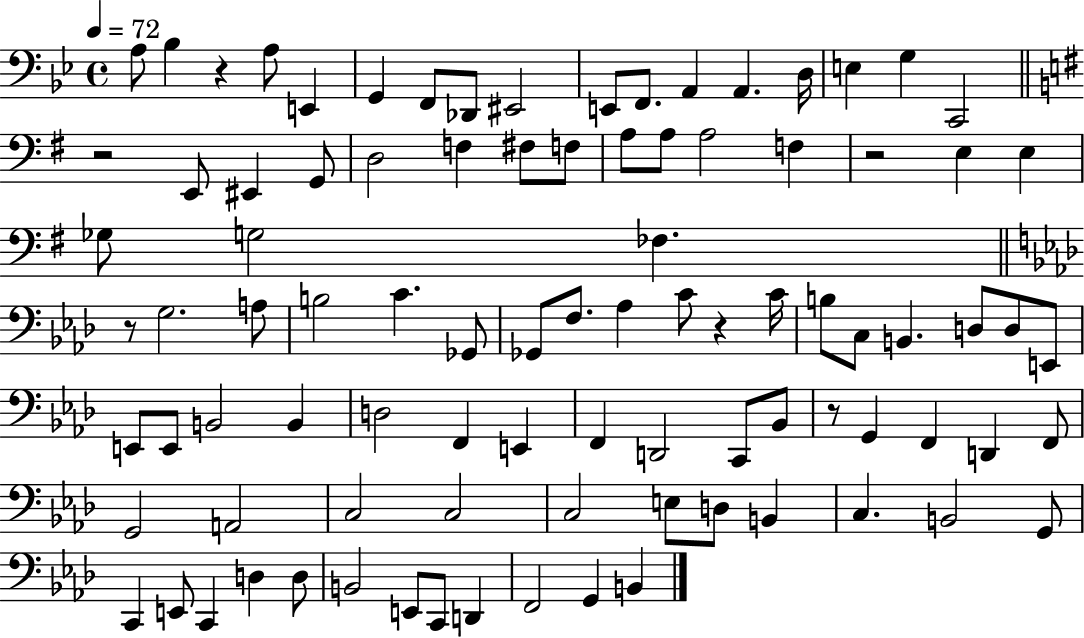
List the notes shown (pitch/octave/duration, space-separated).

A3/e Bb3/q R/q A3/e E2/q G2/q F2/e Db2/e E#2/h E2/e F2/e. A2/q A2/q. D3/s E3/q G3/q C2/h R/h E2/e E#2/q G2/e D3/h F3/q F#3/e F3/e A3/e A3/e A3/h F3/q R/h E3/q E3/q Gb3/e G3/h Fb3/q. R/e G3/h. A3/e B3/h C4/q. Gb2/e Gb2/e F3/e. Ab3/q C4/e R/q C4/s B3/e C3/e B2/q. D3/e D3/e E2/e E2/e E2/e B2/h B2/q D3/h F2/q E2/q F2/q D2/h C2/e Bb2/e R/e G2/q F2/q D2/q F2/e G2/h A2/h C3/h C3/h C3/h E3/e D3/e B2/q C3/q. B2/h G2/e C2/q E2/e C2/q D3/q D3/e B2/h E2/e C2/e D2/q F2/h G2/q B2/q